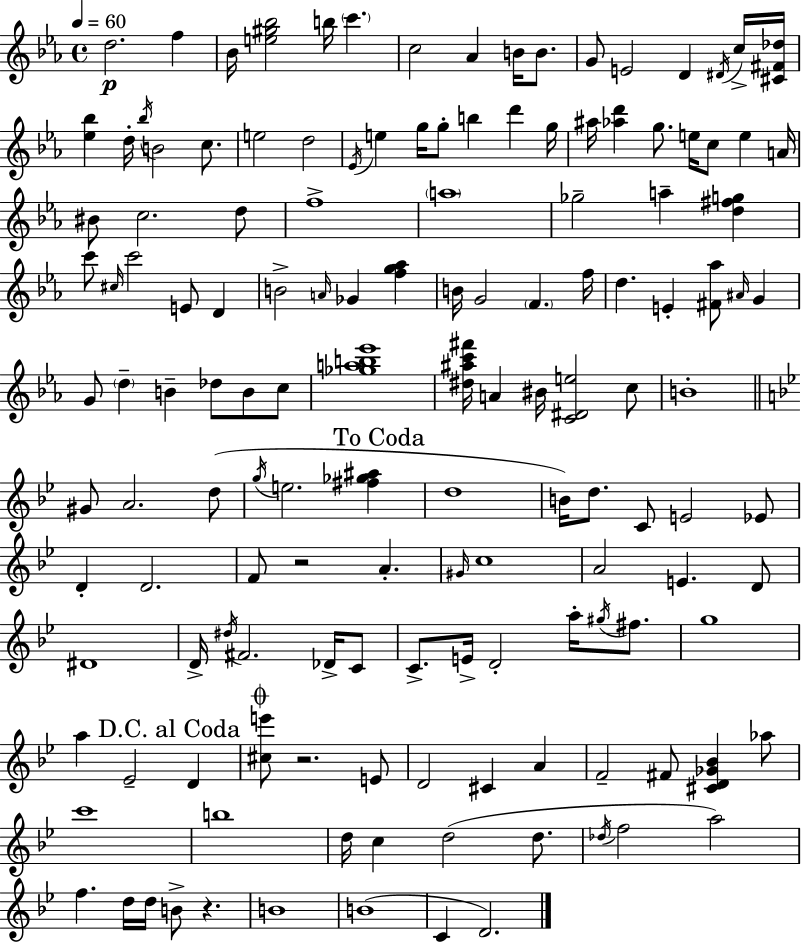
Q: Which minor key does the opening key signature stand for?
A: C minor